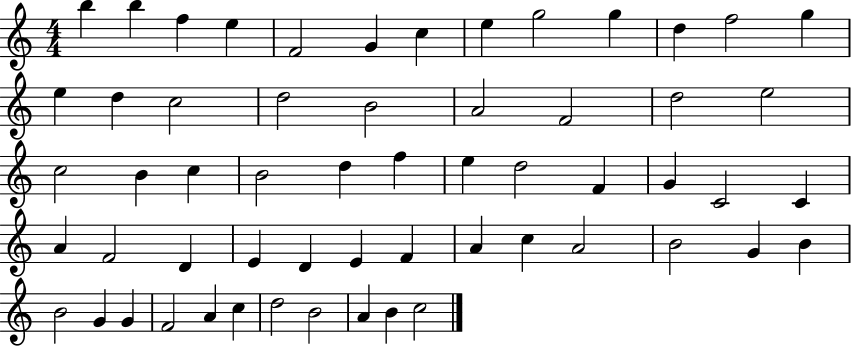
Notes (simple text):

B5/q B5/q F5/q E5/q F4/h G4/q C5/q E5/q G5/h G5/q D5/q F5/h G5/q E5/q D5/q C5/h D5/h B4/h A4/h F4/h D5/h E5/h C5/h B4/q C5/q B4/h D5/q F5/q E5/q D5/h F4/q G4/q C4/h C4/q A4/q F4/h D4/q E4/q D4/q E4/q F4/q A4/q C5/q A4/h B4/h G4/q B4/q B4/h G4/q G4/q F4/h A4/q C5/q D5/h B4/h A4/q B4/q C5/h